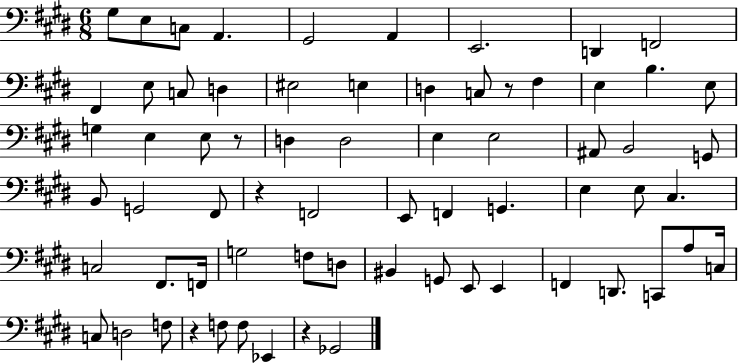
{
  \clef bass
  \numericTimeSignature
  \time 6/8
  \key e \major
  gis8 e8 c8 a,4. | gis,2 a,4 | e,2. | d,4 f,2 | \break fis,4 e8 c8 d4 | eis2 e4 | d4 c8 r8 fis4 | e4 b4. e8 | \break g4 e4 e8 r8 | d4 d2 | e4 e2 | ais,8 b,2 g,8 | \break b,8 g,2 fis,8 | r4 f,2 | e,8 f,4 g,4. | e4 e8 cis4. | \break c2 fis,8. f,16 | g2 f8 d8 | bis,4 g,8 e,8 e,4 | f,4 d,8. c,8 a8 c16 | \break c8 d2 f8 | r4 f8 f8 ees,4 | r4 ges,2 | \bar "|."
}